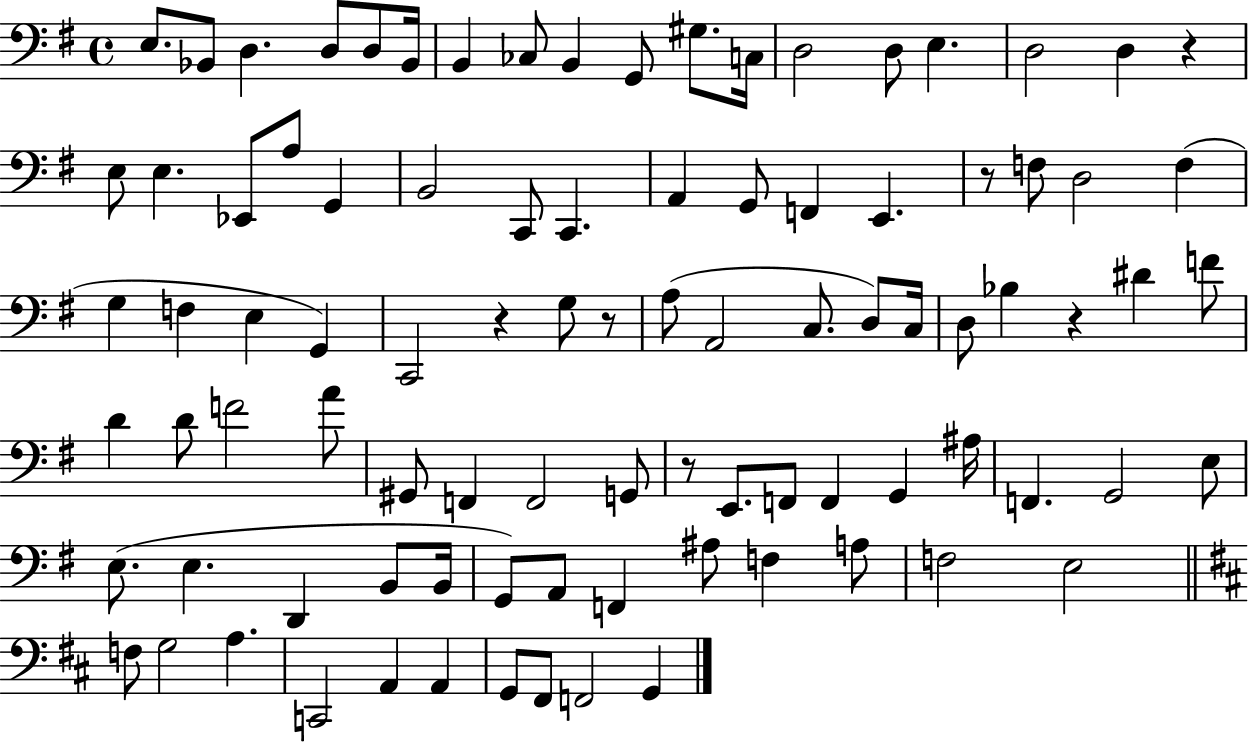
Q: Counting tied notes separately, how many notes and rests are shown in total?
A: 92